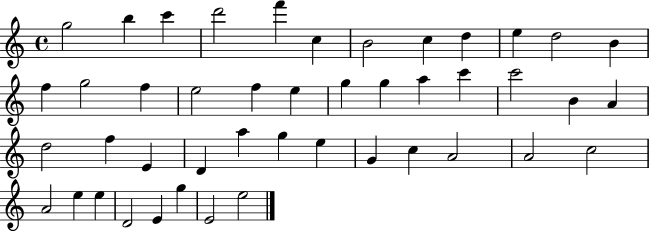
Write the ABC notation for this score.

X:1
T:
M:C
L:1/8
K:C
g4 b2 c'2 | d'4 f'2 c2 | B4 c2 d2 | e2 d4 B2 |
f2 g4 f2 | e4 f2 e2 | g2 g2 a2 c'2 | c'4 B2 A2 |
d4 f2 E2 | D2 a2 g2 e2 | G2 c2 A4 | A4 c4 |
A4 e2 e2 | D4 E2 g2 | E4 e4 |]